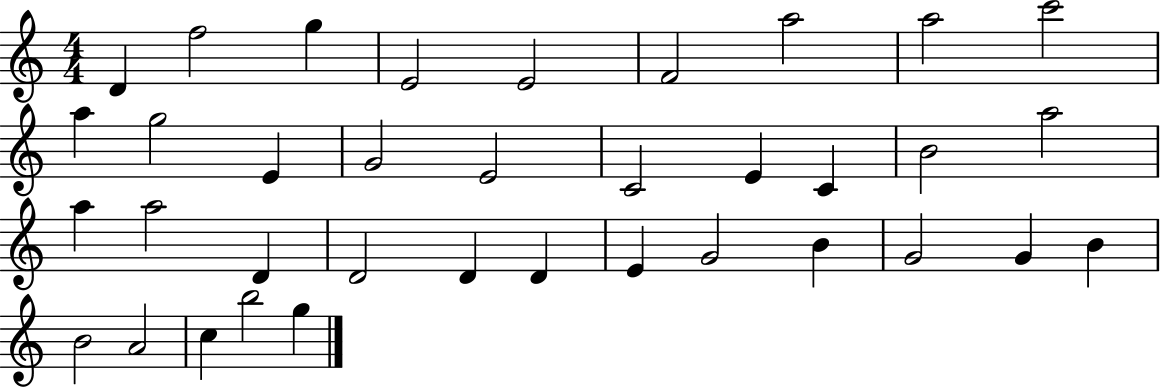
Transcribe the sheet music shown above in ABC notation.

X:1
T:
M:4/4
L:1/8
K:C
D2 f4 g2 | E4 E4 | F4 a4 | a4 c'4 |
a2 g4 E2 | G4 E4 | C4 E2 C2 | B4 a4 |
a2 a4 D2 | D4 D2 D2 | E2 G4 B2 | G4 G2 B2 |
B4 A4 | c2 b4 g2 |]